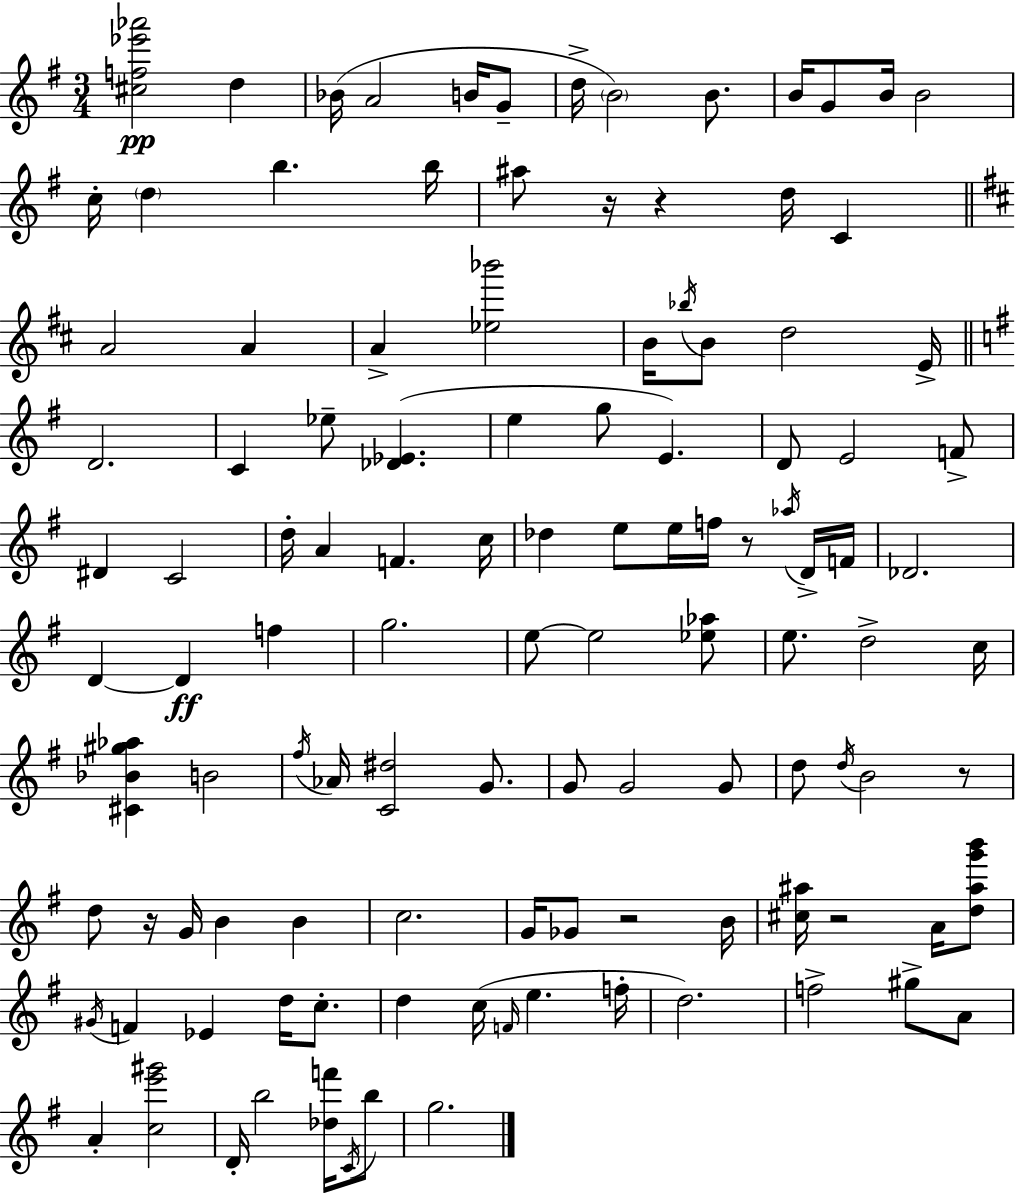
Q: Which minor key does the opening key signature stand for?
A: E minor